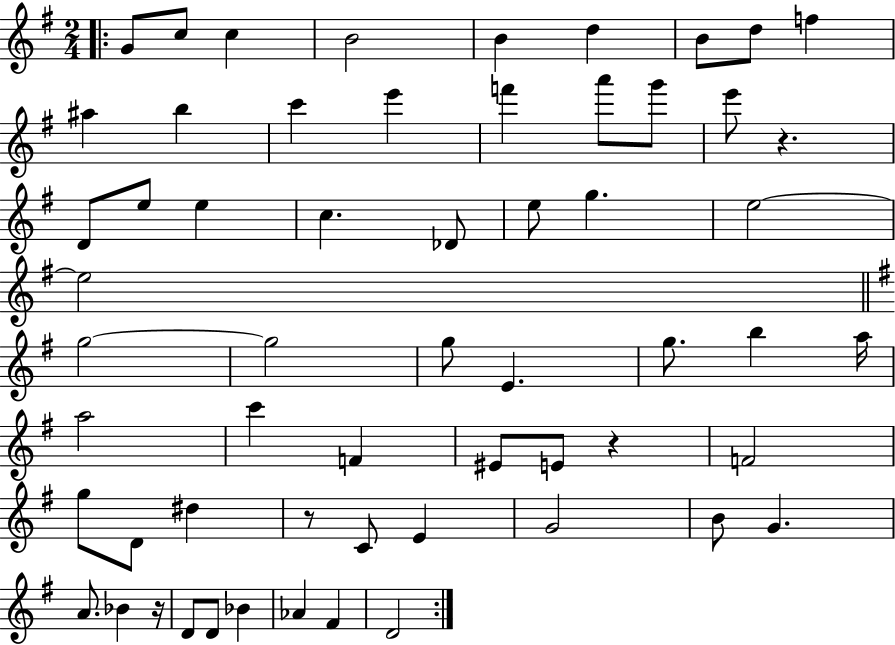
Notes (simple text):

G4/e C5/e C5/q B4/h B4/q D5/q B4/e D5/e F5/q A#5/q B5/q C6/q E6/q F6/q A6/e G6/e E6/e R/q. D4/e E5/e E5/q C5/q. Db4/e E5/e G5/q. E5/h E5/h G5/h G5/h G5/e E4/q. G5/e. B5/q A5/s A5/h C6/q F4/q E#4/e E4/e R/q F4/h G5/e D4/e D#5/q R/e C4/e E4/q G4/h B4/e G4/q. A4/e. Bb4/q R/s D4/e D4/e Bb4/q Ab4/q F#4/q D4/h